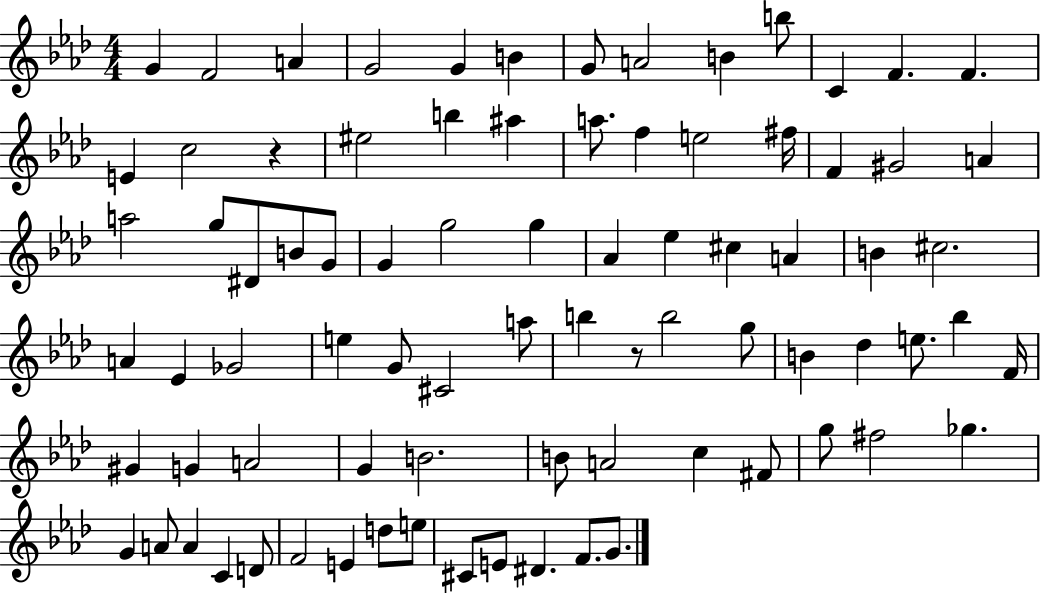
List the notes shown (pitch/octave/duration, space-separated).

G4/q F4/h A4/q G4/h G4/q B4/q G4/e A4/h B4/q B5/e C4/q F4/q. F4/q. E4/q C5/h R/q E#5/h B5/q A#5/q A5/e. F5/q E5/h F#5/s F4/q G#4/h A4/q A5/h G5/e D#4/e B4/e G4/e G4/q G5/h G5/q Ab4/q Eb5/q C#5/q A4/q B4/q C#5/h. A4/q Eb4/q Gb4/h E5/q G4/e C#4/h A5/e B5/q R/e B5/h G5/e B4/q Db5/q E5/e. Bb5/q F4/s G#4/q G4/q A4/h G4/q B4/h. B4/e A4/h C5/q F#4/e G5/e F#5/h Gb5/q. G4/q A4/e A4/q C4/q D4/e F4/h E4/q D5/e E5/e C#4/e E4/e D#4/q. F4/e. G4/e.